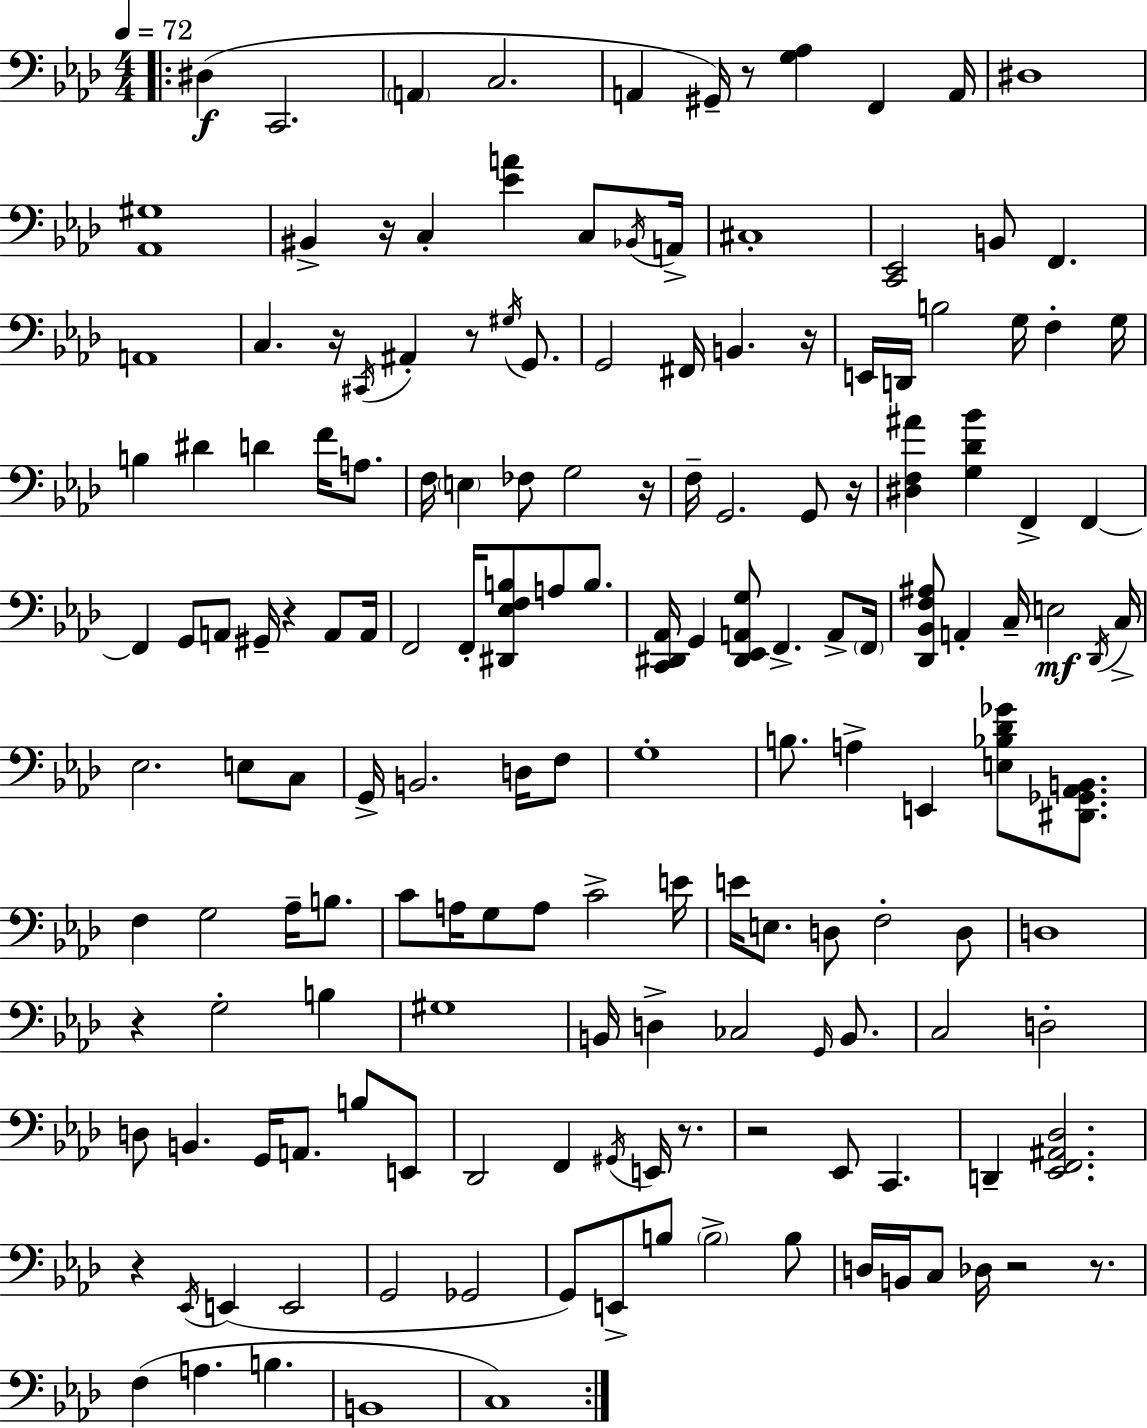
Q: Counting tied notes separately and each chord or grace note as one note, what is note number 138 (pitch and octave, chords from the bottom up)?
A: B3